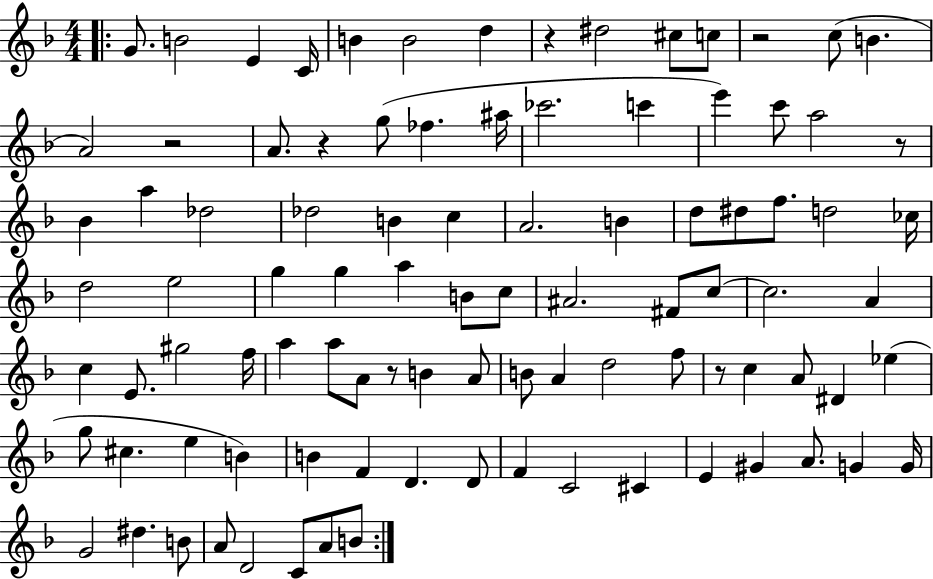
G4/e. B4/h E4/q C4/s B4/q B4/h D5/q R/q D#5/h C#5/e C5/e R/h C5/e B4/q. A4/h R/h A4/e. R/q G5/e Fb5/q. A#5/s Cb6/h. C6/q E6/q C6/e A5/h R/e Bb4/q A5/q Db5/h Db5/h B4/q C5/q A4/h. B4/q D5/e D#5/e F5/e. D5/h Cb5/s D5/h E5/h G5/q G5/q A5/q B4/e C5/e A#4/h. F#4/e C5/e C5/h. A4/q C5/q E4/e. G#5/h F5/s A5/q A5/e A4/e R/e B4/q A4/e B4/e A4/q D5/h F5/e R/e C5/q A4/e D#4/q Eb5/q G5/e C#5/q. E5/q B4/q B4/q F4/q D4/q. D4/e F4/q C4/h C#4/q E4/q G#4/q A4/e. G4/q G4/s G4/h D#5/q. B4/e A4/e D4/h C4/e A4/e B4/e